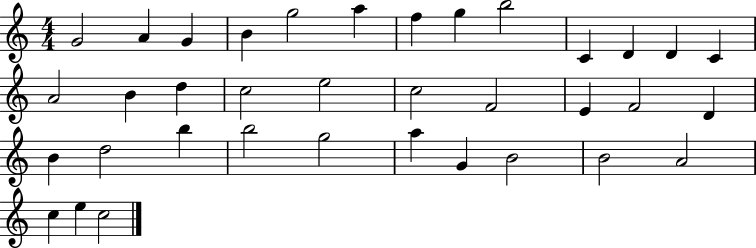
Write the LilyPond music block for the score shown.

{
  \clef treble
  \numericTimeSignature
  \time 4/4
  \key c \major
  g'2 a'4 g'4 | b'4 g''2 a''4 | f''4 g''4 b''2 | c'4 d'4 d'4 c'4 | \break a'2 b'4 d''4 | c''2 e''2 | c''2 f'2 | e'4 f'2 d'4 | \break b'4 d''2 b''4 | b''2 g''2 | a''4 g'4 b'2 | b'2 a'2 | \break c''4 e''4 c''2 | \bar "|."
}